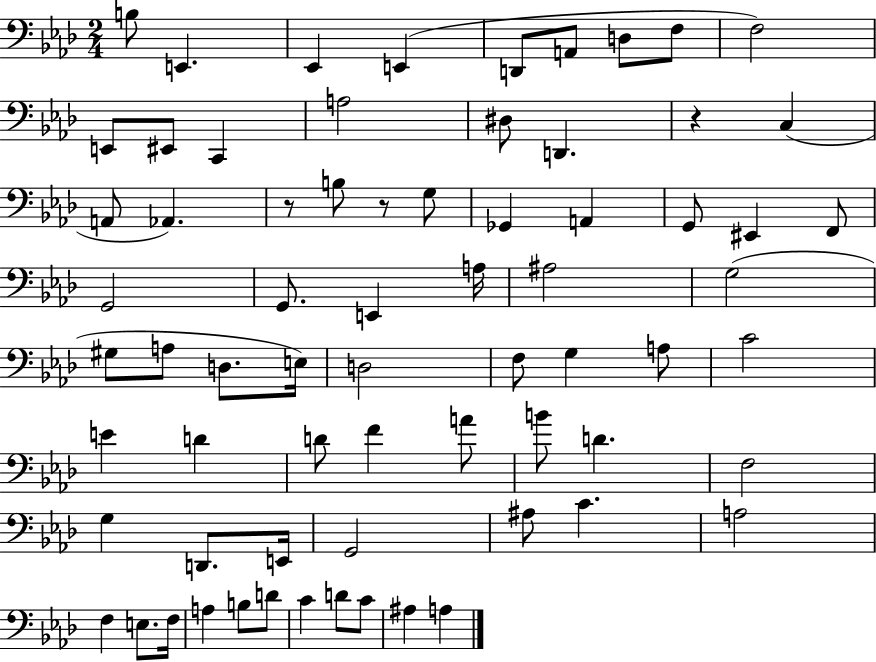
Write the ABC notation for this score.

X:1
T:
M:2/4
L:1/8
K:Ab clef=bass
=B, =E,,3 | E,,2 (=E,,2 | =D,, =A,, =D, F, | F,4) |
=E,, ^E,, C,,2 | =A,4 | ^D, =D,,3 | z2 (C,2 |
=A,, _A,,3) | z =B, z G, | _G,,2 =A,,2 | G,, ^E,,2 F,, |
G,,4 | G,,3/2 =E,,2 =A,/2 | ^A,4 | (G,4 |
^G, =A, =D,3/2 =E,/2) | =D,4 | F, G,2 =A, | C4 |
=E2 =D2 | =D F2 =A | =B =D3 | F,4 |
G,2 =D,,3/2 =E,,/2 | G,,4 | ^A, C3 | =A,4 |
F,2 =E,3/2 F,/2 | =A,2 =B, =D | C2 =D C | ^A,2 =A,2 |]